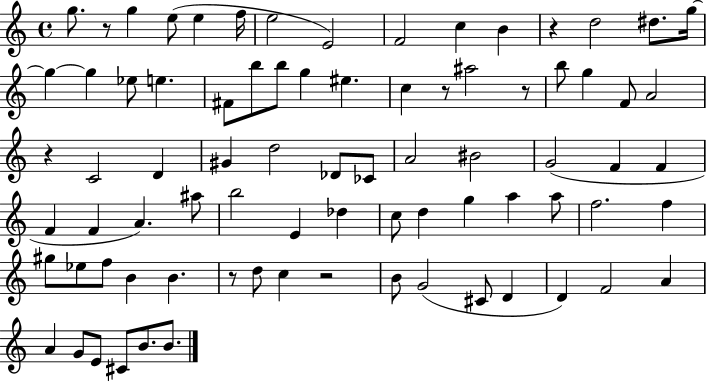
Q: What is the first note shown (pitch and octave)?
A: G5